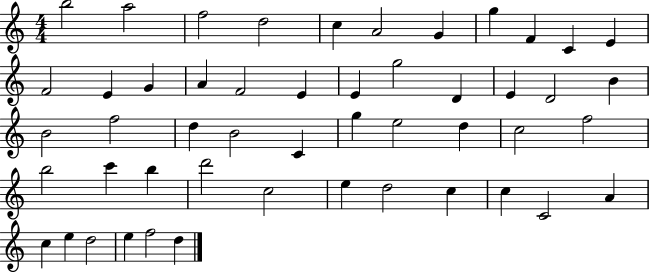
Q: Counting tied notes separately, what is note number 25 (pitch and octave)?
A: F5